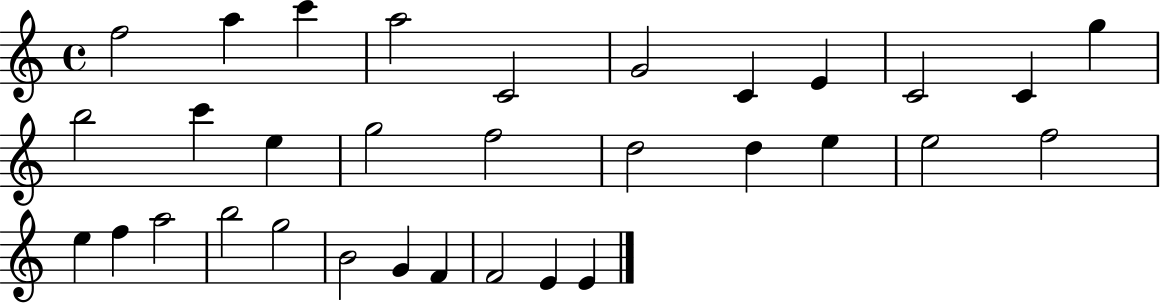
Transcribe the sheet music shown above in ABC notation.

X:1
T:
M:C
L:1/8
K:C
f4 a2 c'2 | a4 C4 | G4 C2 E2 | C4 C2 g2 |
b4 c'2 e2 | g4 f4 | d4 d2 e2 | e4 f4 |
e2 f2 a4 | b4 g4 | B4 G2 F2 | F4 E2 E2 |]